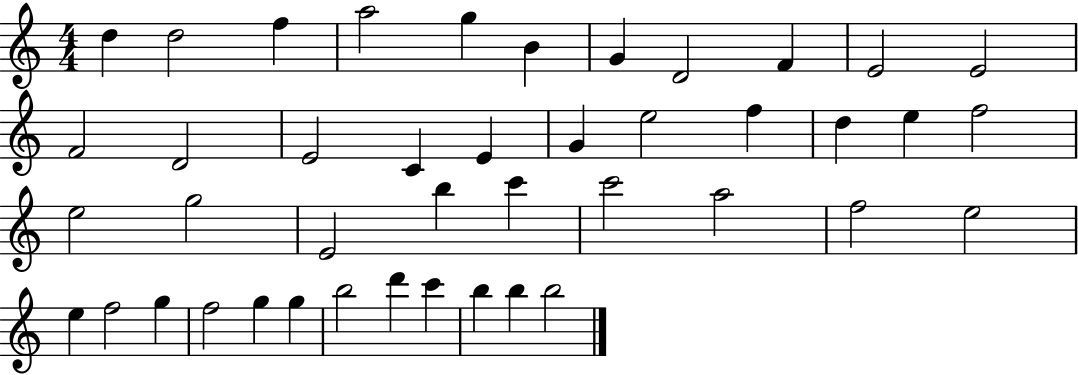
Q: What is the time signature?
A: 4/4